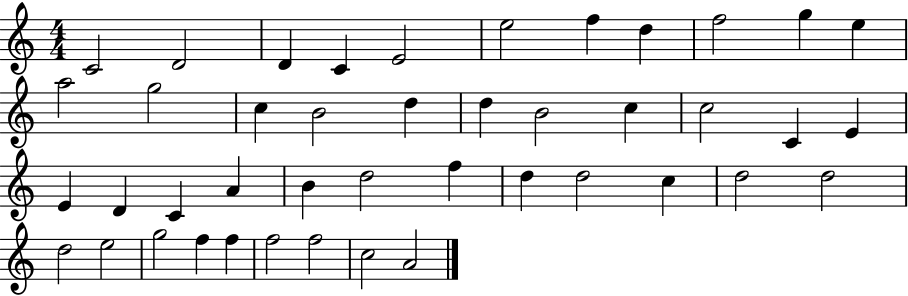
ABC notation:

X:1
T:
M:4/4
L:1/8
K:C
C4 D4 | D2 C2 E4 | e4 f2 d2 | f4 g2 e2 |
a4 g4 | c2 B4 d2 | d2 B4 c2 | c4 C2 E2 |
E2 D2 C2 A2 | B2 d4 f2 | d2 d4 c2 | d4 d4 |
d4 e4 | g4 f2 f2 | f4 f4 | c4 A4 |]